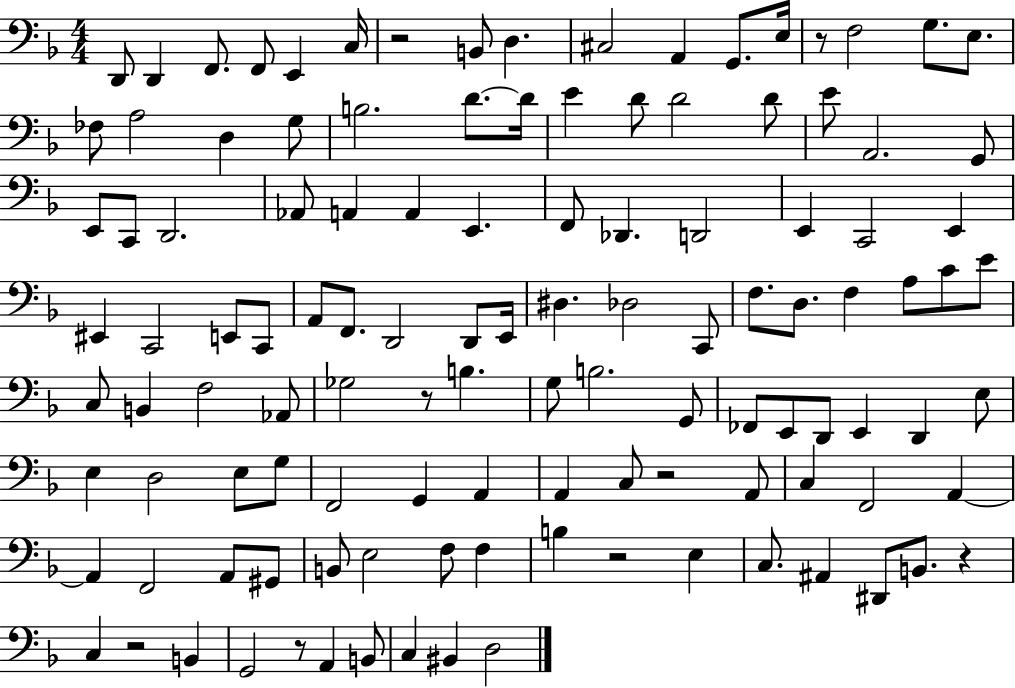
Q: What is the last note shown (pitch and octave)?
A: D3